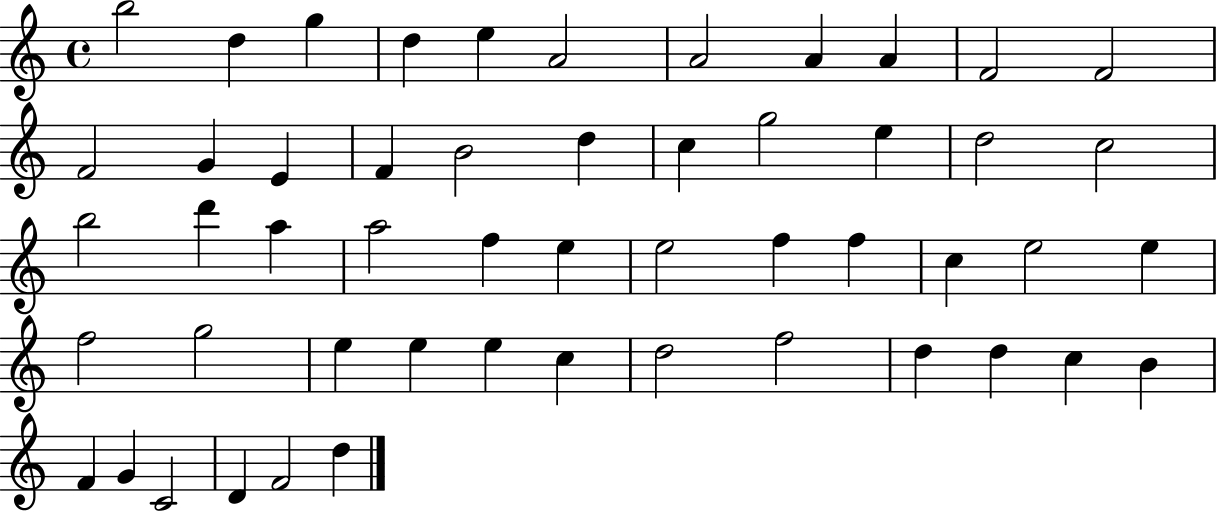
X:1
T:
M:C
L:1/8
K:C
b4 d2 g2 | d2 e2 A4 | A4 A2 A2 | F4 F4 |
F4 G2 E2 | F2 B4 d2 | c2 g4 e2 | d4 c4 |
b4 d'2 a2 | a4 f2 e2 | e4 f2 f2 | c2 e4 e2 |
f4 g4 | e2 e2 e2 c2 | d4 f4 | d2 d2 c2 B2 |
F2 G2 C4 | D2 F4 d2 |]